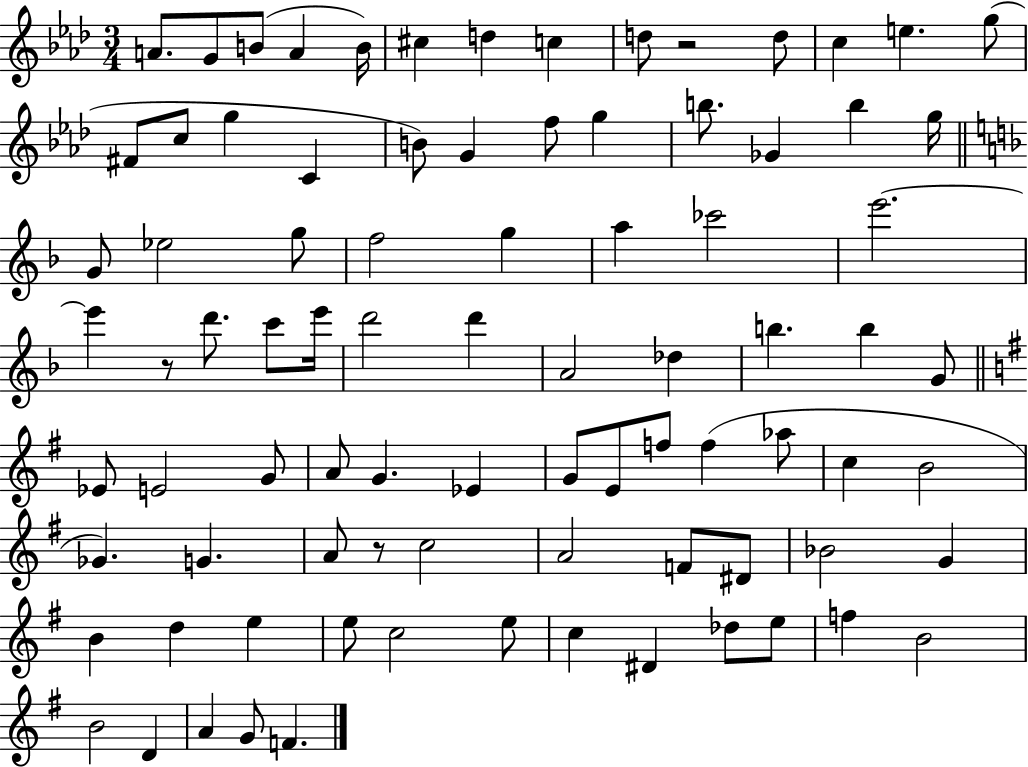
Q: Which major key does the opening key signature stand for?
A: Ab major